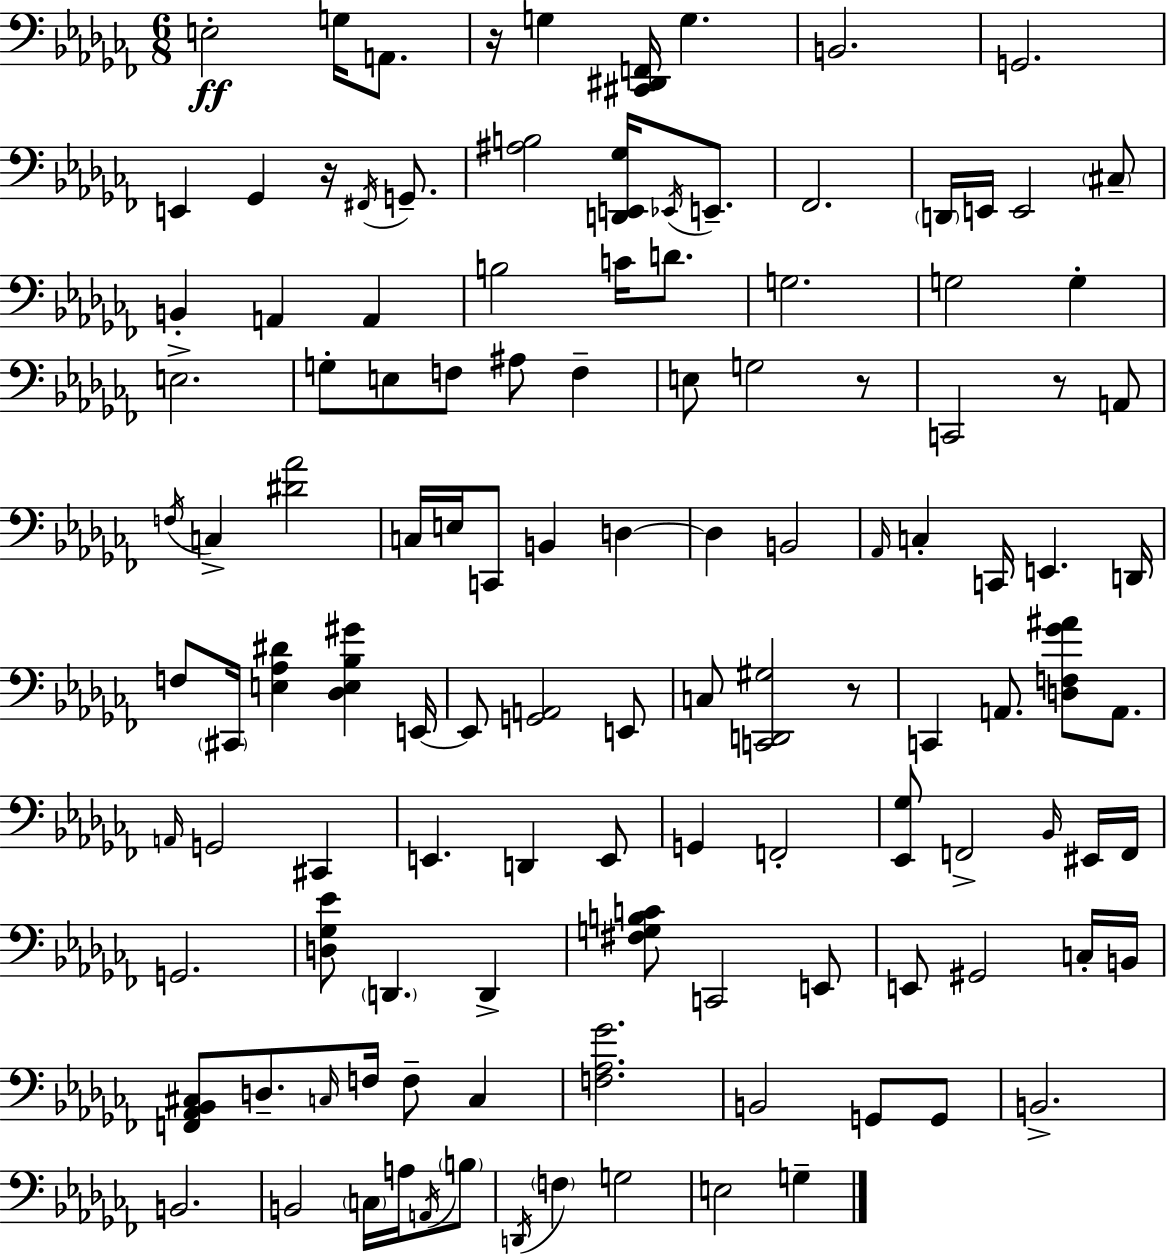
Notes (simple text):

E3/h G3/s A2/e. R/s G3/q [C#2,D#2,F2]/s G3/q. B2/h. G2/h. E2/q Gb2/q R/s {F#2/s} G2/e. [A#3,B3]/h [D2,E2,Gb3]/s {Eb2/s} E2/e. Fb2/h. D2/s E2/s E2/h C#3/e B2/q A2/q A2/q B3/h C4/s D4/e. G3/h. G3/h G3/q E3/h. G3/e E3/e F3/e A#3/e F3/q E3/e G3/h R/e C2/h R/e A2/e {F3/s} C3/q [D#4,Ab4]/h C3/s E3/s C2/e B2/q D3/q D3/q B2/h {Ab2/s} C3/q C2/s E2/q. D2/s F3/e C#2/s [E3,Ab3,D#4]/q [Db3,E3,Bb3,G#4]/q E2/s E2/e [G2,A2]/h E2/e C3/e [C2,D2,G#3]/h R/e C2/q A2/e. [D3,F3,Gb4,A#4]/e A2/e. {A2/s} G2/h C#2/q E2/q. D2/q E2/e G2/q F2/h [Eb2,Gb3]/e F2/h {Bb2/s} E#2/s F2/s G2/h. [D3,Gb3,Eb4]/e D2/q. D2/q [F#3,G3,B3,C4]/e C2/h E2/e E2/e G#2/h C3/s B2/s [F2,Ab2,Bb2,C#3]/e D3/e. {C3/s} F3/s F3/e C3/q [F3,Ab3,Gb4]/h. B2/h G2/e G2/e B2/h. B2/h. B2/h C3/s A3/s {A2/s} B3/e {D2/s} F3/q G3/h E3/h G3/q